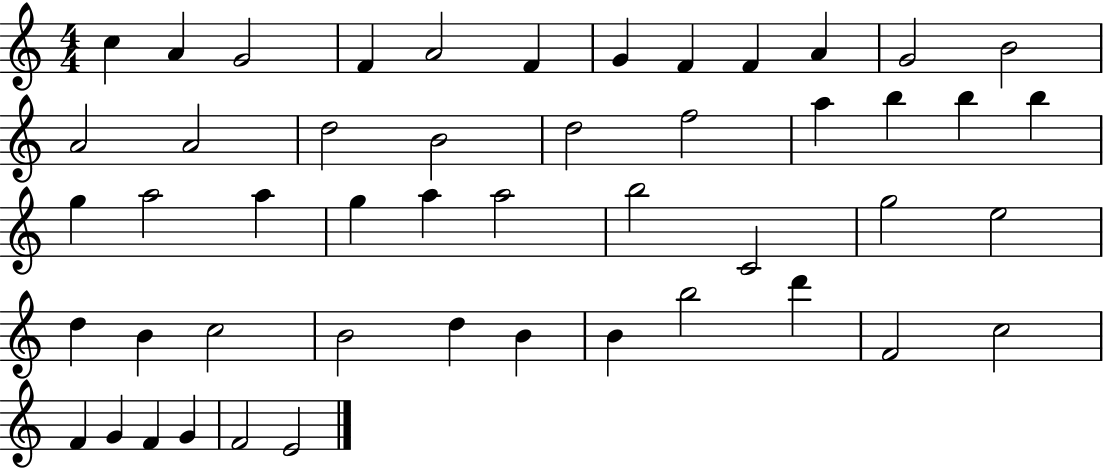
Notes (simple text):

C5/q A4/q G4/h F4/q A4/h F4/q G4/q F4/q F4/q A4/q G4/h B4/h A4/h A4/h D5/h B4/h D5/h F5/h A5/q B5/q B5/q B5/q G5/q A5/h A5/q G5/q A5/q A5/h B5/h C4/h G5/h E5/h D5/q B4/q C5/h B4/h D5/q B4/q B4/q B5/h D6/q F4/h C5/h F4/q G4/q F4/q G4/q F4/h E4/h